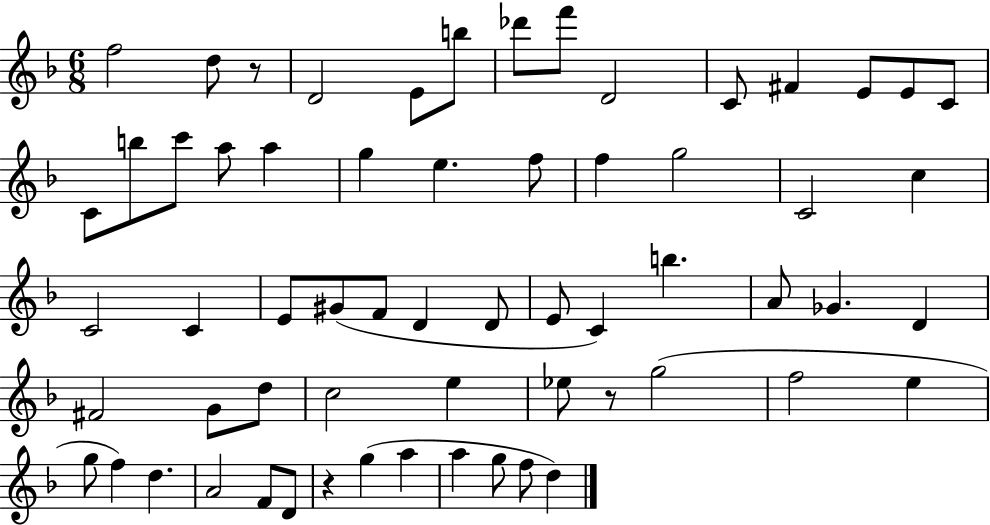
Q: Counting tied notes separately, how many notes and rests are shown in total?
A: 62